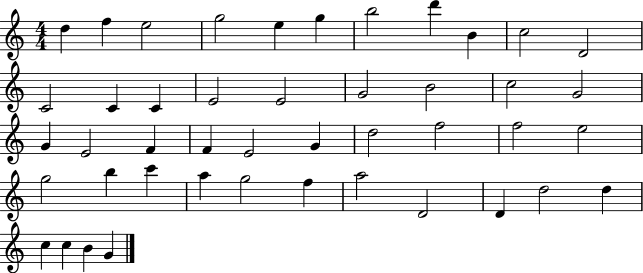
D5/q F5/q E5/h G5/h E5/q G5/q B5/h D6/q B4/q C5/h D4/h C4/h C4/q C4/q E4/h E4/h G4/h B4/h C5/h G4/h G4/q E4/h F4/q F4/q E4/h G4/q D5/h F5/h F5/h E5/h G5/h B5/q C6/q A5/q G5/h F5/q A5/h D4/h D4/q D5/h D5/q C5/q C5/q B4/q G4/q